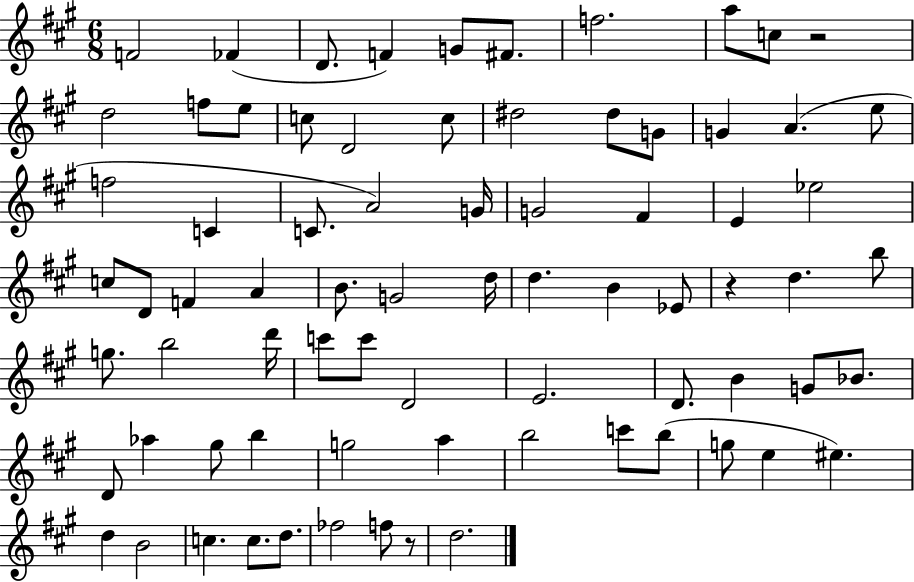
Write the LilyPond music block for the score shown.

{
  \clef treble
  \numericTimeSignature
  \time 6/8
  \key a \major
  f'2 fes'4( | d'8. f'4) g'8 fis'8. | f''2. | a''8 c''8 r2 | \break d''2 f''8 e''8 | c''8 d'2 c''8 | dis''2 dis''8 g'8 | g'4 a'4.( e''8 | \break f''2 c'4 | c'8. a'2) g'16 | g'2 fis'4 | e'4 ees''2 | \break c''8 d'8 f'4 a'4 | b'8. g'2 d''16 | d''4. b'4 ees'8 | r4 d''4. b''8 | \break g''8. b''2 d'''16 | c'''8 c'''8 d'2 | e'2. | d'8. b'4 g'8 bes'8. | \break d'8 aes''4 gis''8 b''4 | g''2 a''4 | b''2 c'''8 b''8( | g''8 e''4 eis''4.) | \break d''4 b'2 | c''4. c''8. d''8. | fes''2 f''8 r8 | d''2. | \break \bar "|."
}